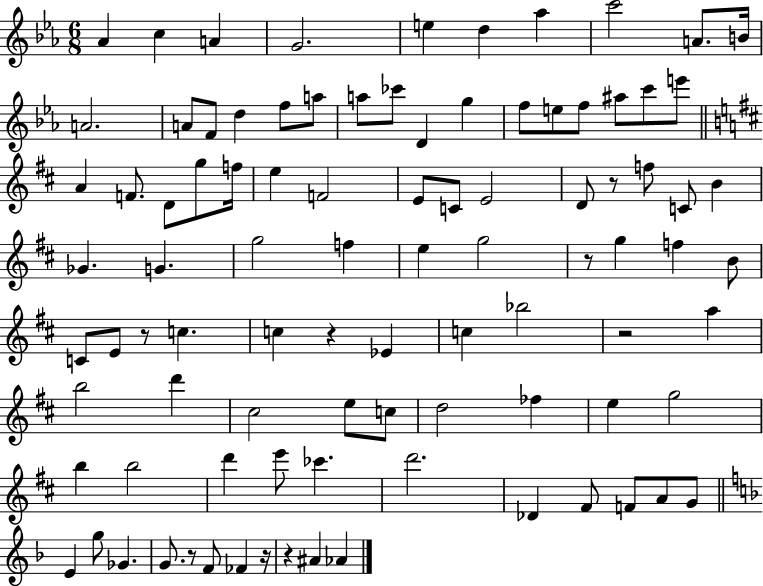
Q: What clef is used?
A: treble